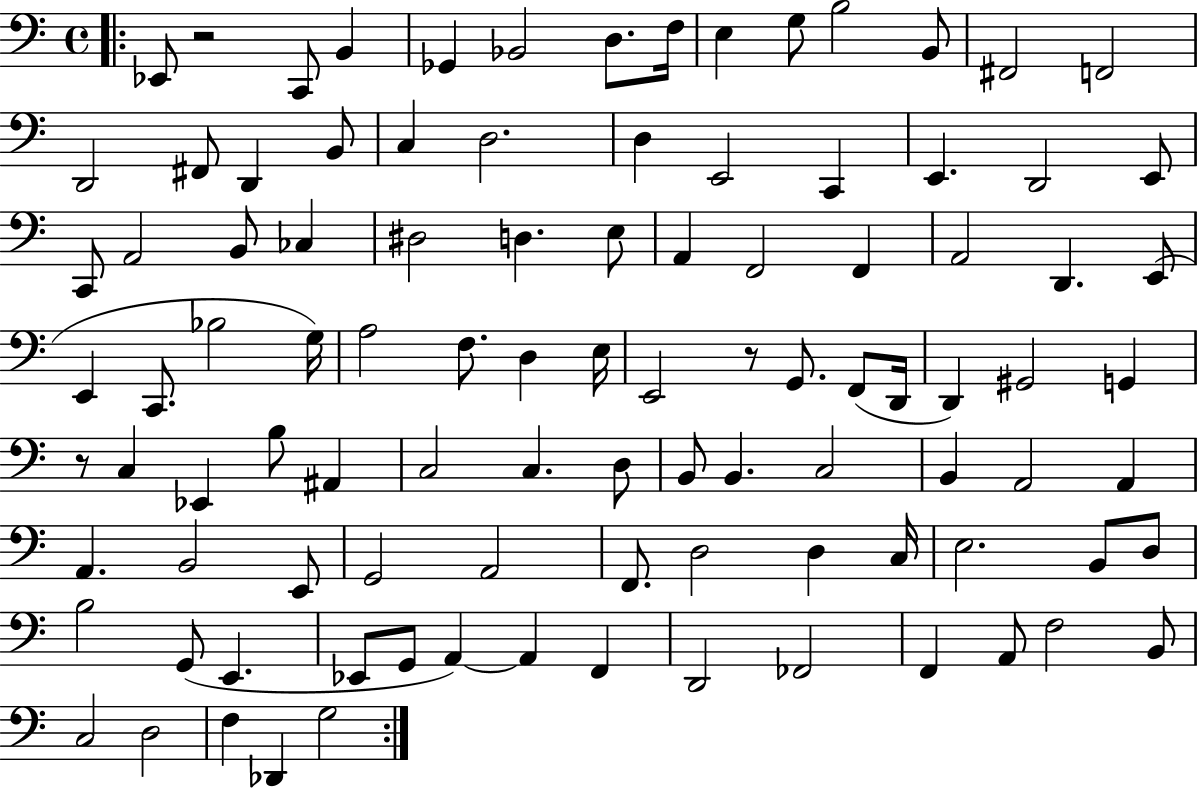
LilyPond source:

{
  \clef bass
  \time 4/4
  \defaultTimeSignature
  \key c \major
  \repeat volta 2 { \bar ".|:" ees,8 r2 c,8 b,4 | ges,4 bes,2 d8. f16 | e4 g8 b2 b,8 | fis,2 f,2 | \break d,2 fis,8 d,4 b,8 | c4 d2. | d4 e,2 c,4 | e,4. d,2 e,8 | \break c,8 a,2 b,8 ces4 | dis2 d4. e8 | a,4 f,2 f,4 | a,2 d,4. e,8( | \break e,4 c,8. bes2 g16) | a2 f8. d4 e16 | e,2 r8 g,8. f,8( d,16 | d,4) gis,2 g,4 | \break r8 c4 ees,4 b8 ais,4 | c2 c4. d8 | b,8 b,4. c2 | b,4 a,2 a,4 | \break a,4. b,2 e,8 | g,2 a,2 | f,8. d2 d4 c16 | e2. b,8 d8 | \break b2 g,8( e,4. | ees,8 g,8 a,4~) a,4 f,4 | d,2 fes,2 | f,4 a,8 f2 b,8 | \break c2 d2 | f4 des,4 g2 | }
}